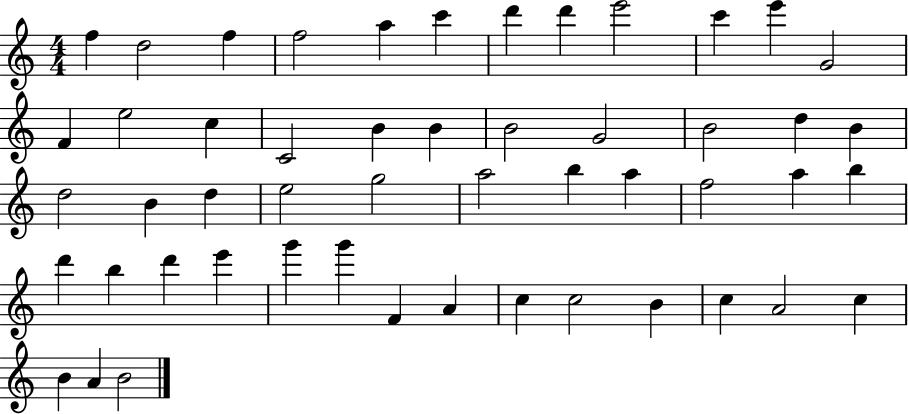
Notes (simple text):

F5/q D5/h F5/q F5/h A5/q C6/q D6/q D6/q E6/h C6/q E6/q G4/h F4/q E5/h C5/q C4/h B4/q B4/q B4/h G4/h B4/h D5/q B4/q D5/h B4/q D5/q E5/h G5/h A5/h B5/q A5/q F5/h A5/q B5/q D6/q B5/q D6/q E6/q G6/q G6/q F4/q A4/q C5/q C5/h B4/q C5/q A4/h C5/q B4/q A4/q B4/h